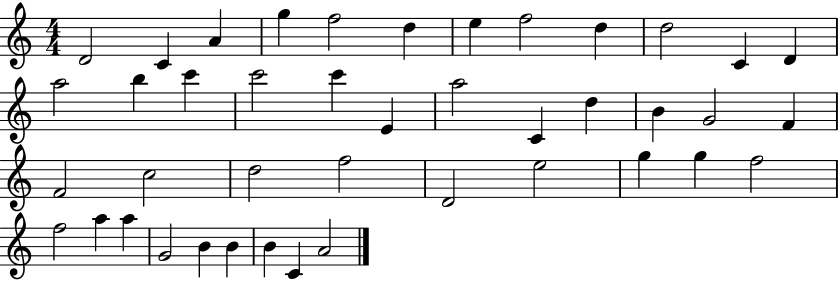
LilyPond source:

{
  \clef treble
  \numericTimeSignature
  \time 4/4
  \key c \major
  d'2 c'4 a'4 | g''4 f''2 d''4 | e''4 f''2 d''4 | d''2 c'4 d'4 | \break a''2 b''4 c'''4 | c'''2 c'''4 e'4 | a''2 c'4 d''4 | b'4 g'2 f'4 | \break f'2 c''2 | d''2 f''2 | d'2 e''2 | g''4 g''4 f''2 | \break f''2 a''4 a''4 | g'2 b'4 b'4 | b'4 c'4 a'2 | \bar "|."
}